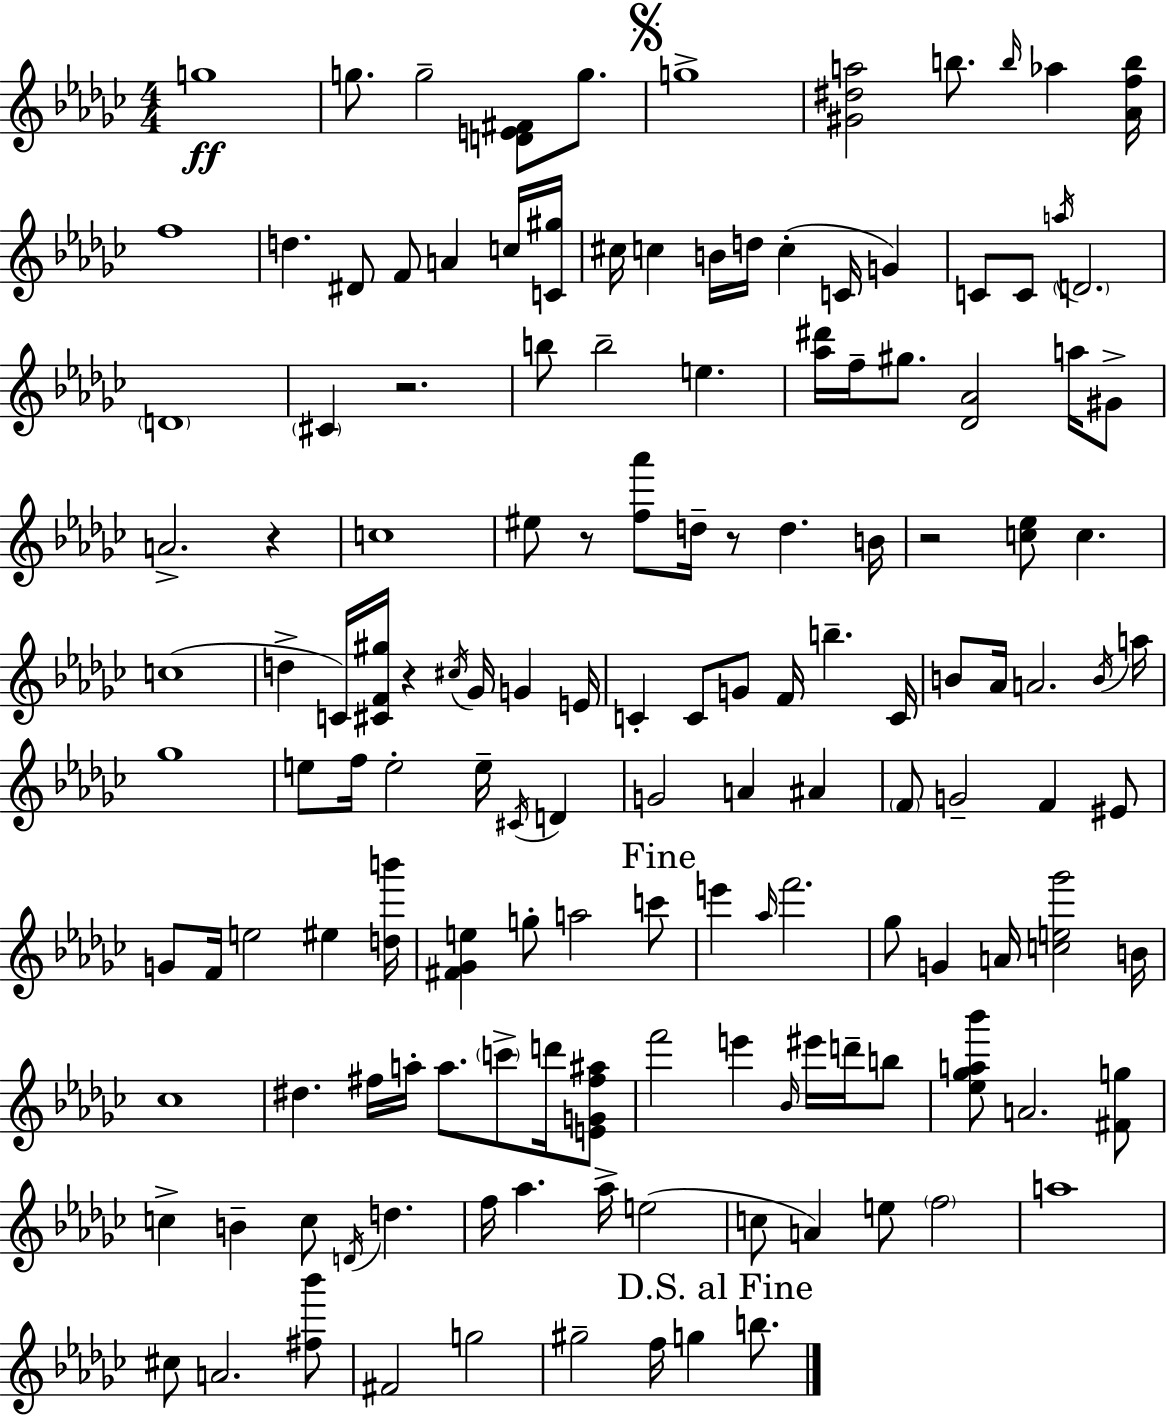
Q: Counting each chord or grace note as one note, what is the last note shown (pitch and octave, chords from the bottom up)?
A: B5